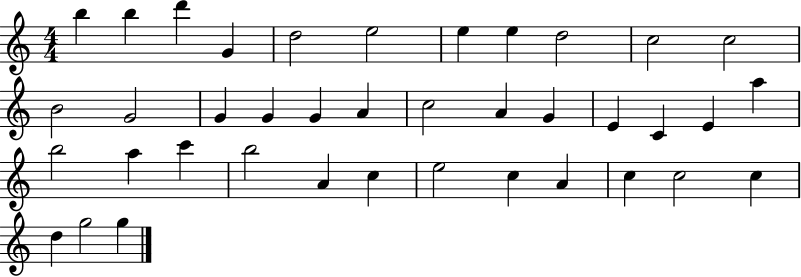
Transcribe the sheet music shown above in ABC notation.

X:1
T:
M:4/4
L:1/8
K:C
b2 b2 d'2 G2 | d4 e4 | e2 e2 d4 | c4 c4 |
B4 G4 | G2 G2 G2 A2 | c4 A2 G2 | E2 C2 E2 a2 |
b4 a2 c'2 | b4 A2 c2 | e4 c2 A2 | c2 c4 c2 |
d2 g4 g2 |]